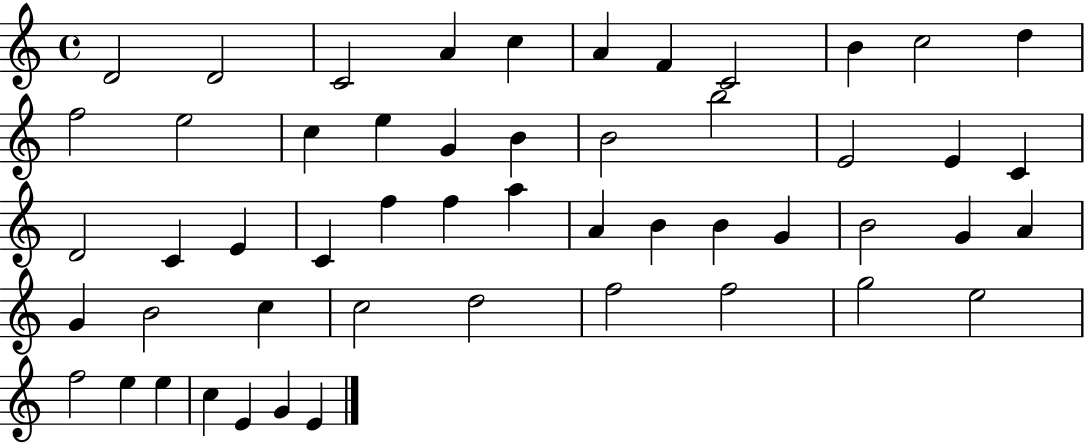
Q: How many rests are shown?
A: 0